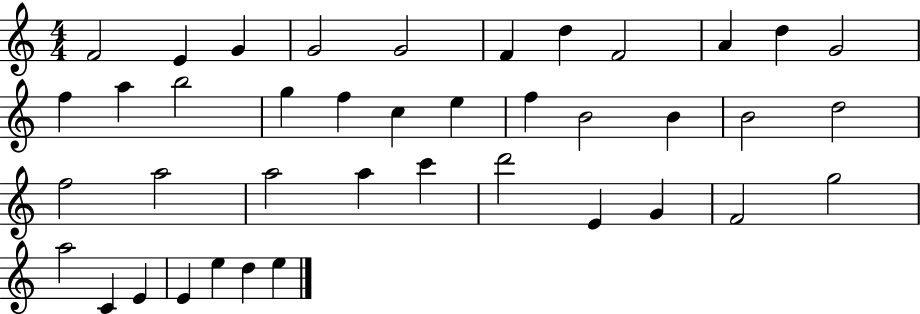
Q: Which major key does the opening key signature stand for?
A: C major